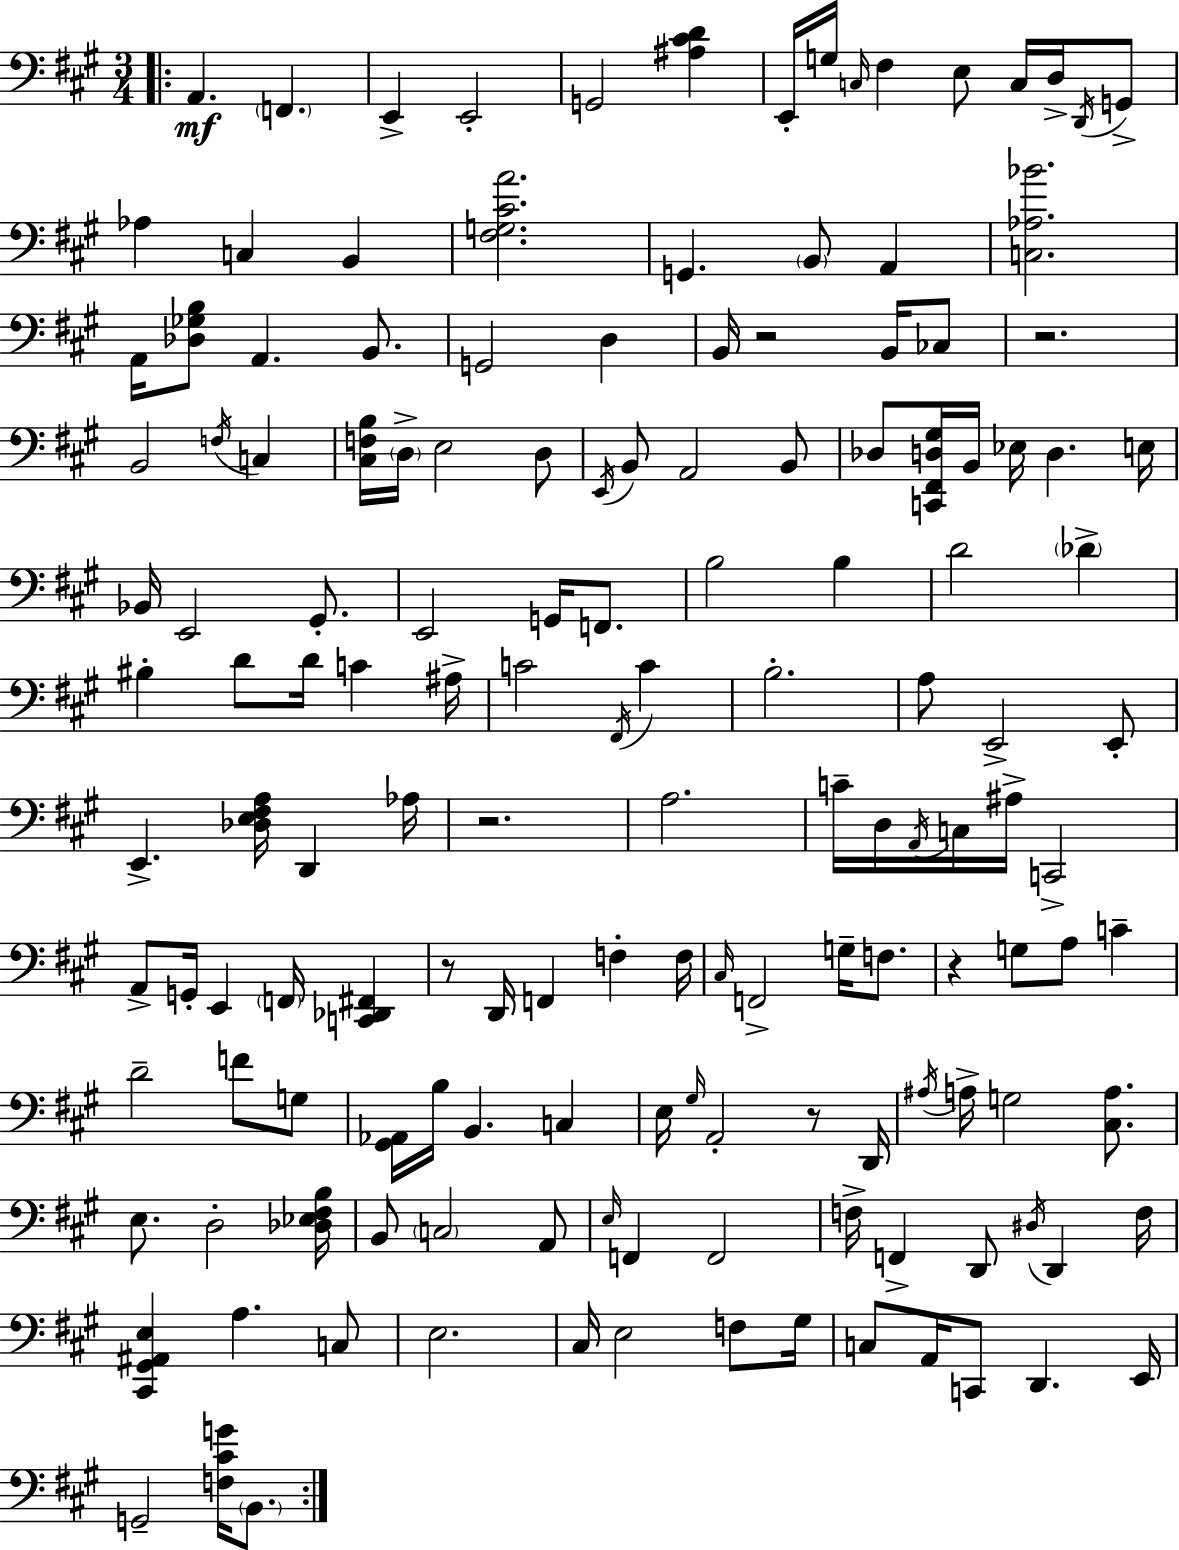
{
  \clef bass
  \numericTimeSignature
  \time 3/4
  \key a \major
  \repeat volta 2 { \bar ".|:" a,4.\mf \parenthesize f,4. | e,4-> e,2-. | g,2 <ais cis' d'>4 | e,16-. g16 \grace { c16 } fis4 e8 c16 d16-> \acciaccatura { d,16 } g,8-> | \break aes4 c4 b,4 | <fis g cis' a'>2. | g,4. \parenthesize b,8 a,4 | <c aes bes'>2. | \break a,16 <des ges b>8 a,4. b,8. | g,2 d4 | b,16 r2 b,16 ces8 | r2. | \break b,2 \acciaccatura { f16 } c4 | <cis f b>16 \parenthesize d16-> e2 d8 | \acciaccatura { e,16 } b,8 a,2 b,8 | des8 <c, fis, d gis>16 b,16 ees16 d4. e16 | \break bes,16 e,2 gis,8.-. | e,2 g,16 f,8. | b2 b4 | d'2 \parenthesize des'4-> | \break bis4-. d'8 d'16 c'4 ais16-> | c'2 \acciaccatura { fis,16 } c'4 | b2.-. | a8 e,2-> e,8-. | \break e,4.-> <des e fis a>16 d,4 aes16 | r2. | a2. | c'16-- d16 \acciaccatura { a,16 } c16 ais16-> c,2-> | \break a,8-> g,16-. e,4 \parenthesize f,16 <c, des, fis,>4 | r8 d,16 f,4 f4-. f16 | \grace { cis16 } f,2-> g16-- f8. | r4 g8 a8 c'4-- | \break d'2-- f'8 g8 | <gis, aes,>16 b16 b,4. c4 | e16 \grace { gis16 } a,2-. r8 d,16 | \acciaccatura { ais16 } a16-> g2 <cis a>8. | \break e8. d2-. <des ees fis b>16 | b,8 \parenthesize c2 a,8 | \grace { e16 } f,4 f,2 | f16-> f,4-> d,8 \acciaccatura { dis16 } d,4 f16 | \break <cis, gis, ais, e>4 a4. c8 | e2. | cis16 e2 f8 gis16 | c8 a,16 c,8 d,4. e,16 | \break g,2-- <f cis' g'>16 \parenthesize b,8. | }
}